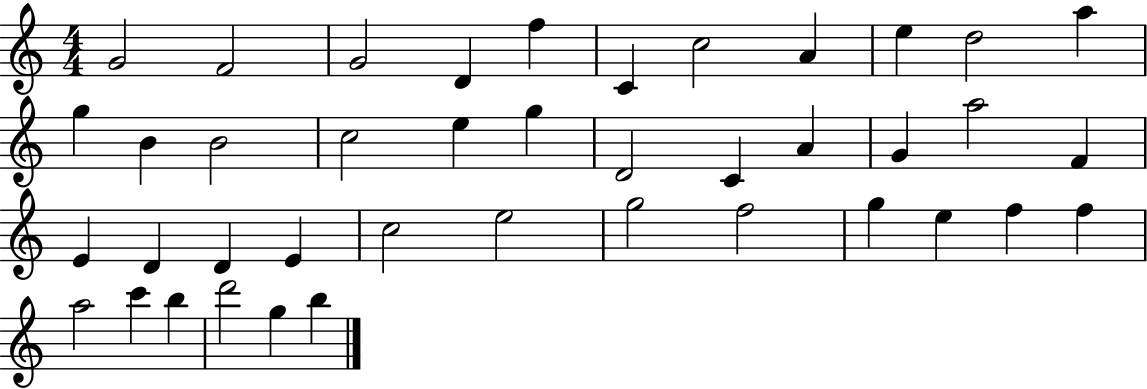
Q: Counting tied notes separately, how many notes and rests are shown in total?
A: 41